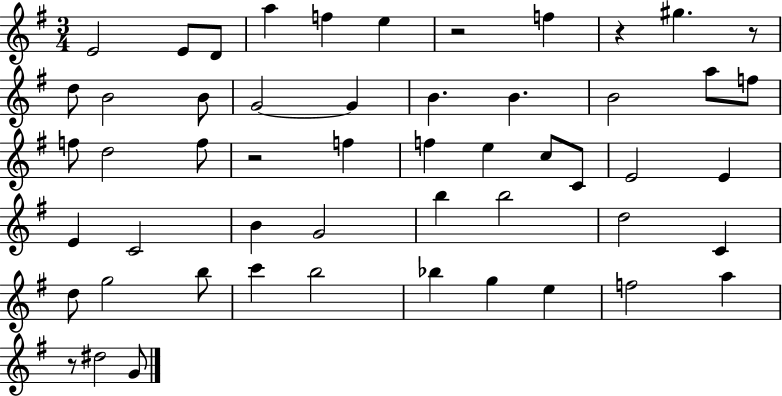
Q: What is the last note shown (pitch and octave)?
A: G4